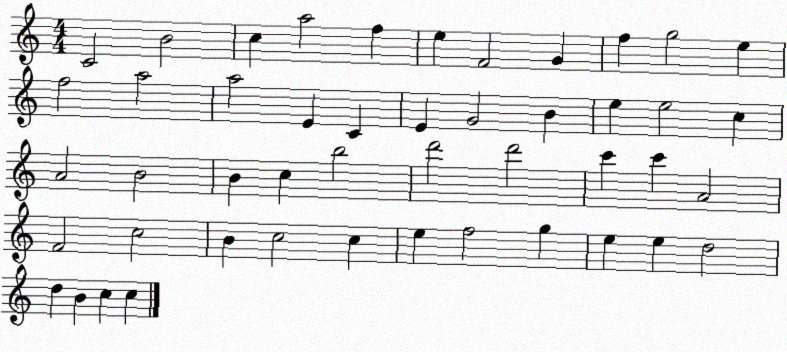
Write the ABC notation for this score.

X:1
T:
M:4/4
L:1/8
K:C
C4 B4 | c2 a4 f2 | e2 F4 G2 | f2 g4 e2 |
f4 a4 | a4 E2 C2 | E2 G4 B2 | e2 e4 c2 |
A4 B4 | B2 c2 b4 | d'4 d'4 | c'2 c'2 A4 |
F4 c4 | B2 c4 c2 | e2 f4 g2 | e2 e2 d4 |
d2 B2 c2 c2 |]